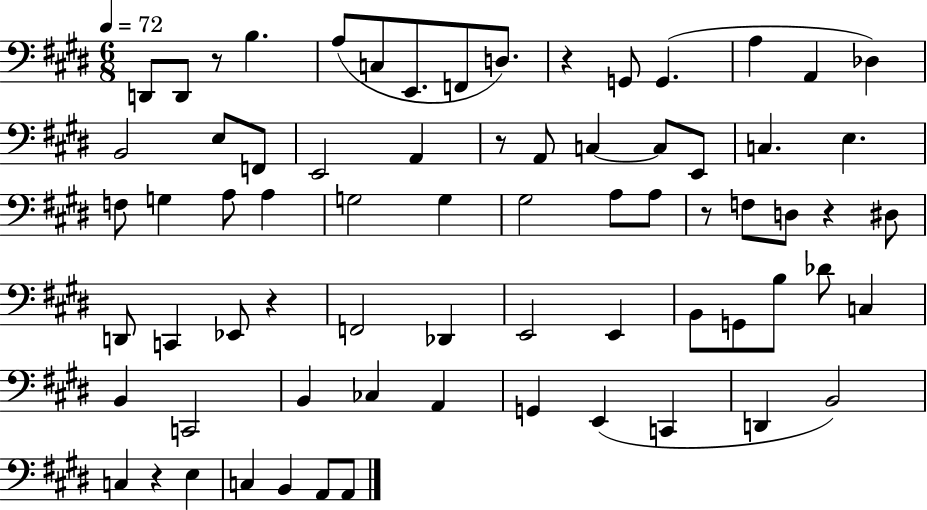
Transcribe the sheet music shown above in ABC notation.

X:1
T:
M:6/8
L:1/8
Q:1/4=72
K:E clef=bass
=D,, =D,, z B,3 | (A, =C, E,,3/2 =F,, =D,3/2) | z2 =G,, (=G,,3 | A,2 A,,2 _D,2) |
B,,4 E, =F,, | E,,4 A,,2 | z A,, =C,2- =C, E,, | =C,3 E,3 |
=F, =G,2 A, A,2 | =G,4 =G,2 | G,4 A, A, | z =F, =D, z2 ^D, |
=D,, =C,,2 _E,, z2 | =F,,4 _D,,2 | E,,4 E,,2 | B,, =G,, B, _D =C,2 |
B,,2 =C,,4 | B,,2 _C,2 A,,2 | =G,,2 (E,,2 =C,,2 | =D,,2 B,,4) |
=C,2 z2 E,2 | =C,2 B,,2 A,, A,, |]